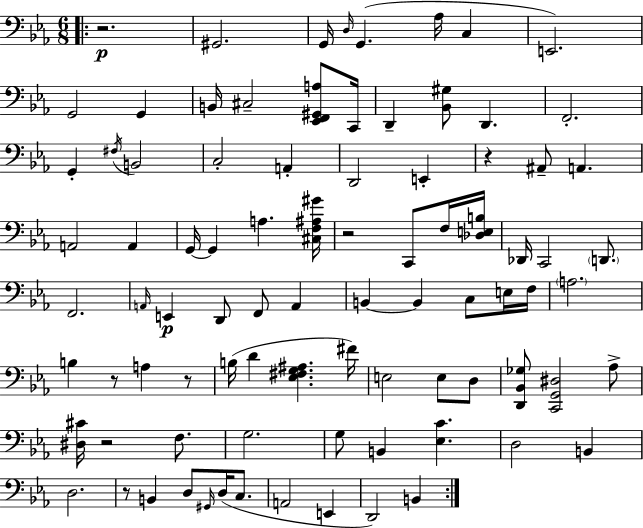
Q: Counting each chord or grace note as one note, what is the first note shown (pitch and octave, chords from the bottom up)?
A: G#2